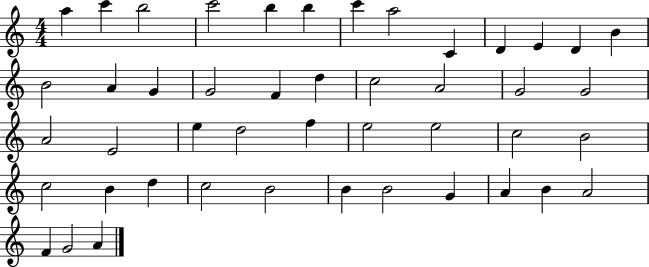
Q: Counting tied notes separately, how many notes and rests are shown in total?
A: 46